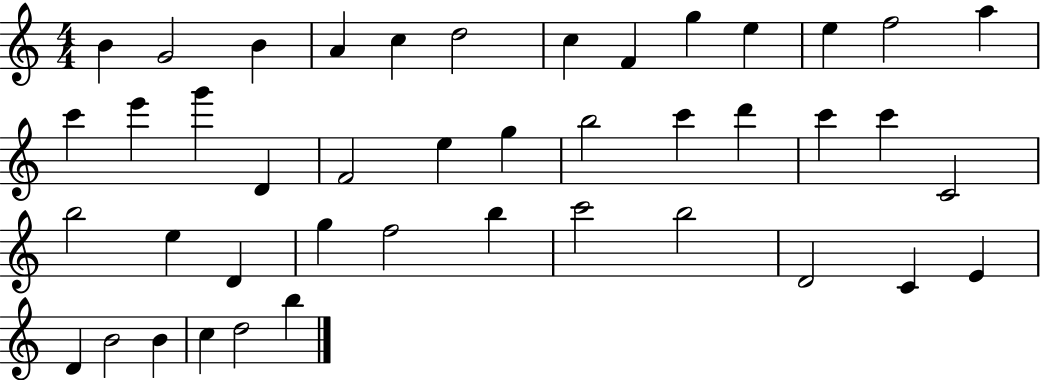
B4/q G4/h B4/q A4/q C5/q D5/h C5/q F4/q G5/q E5/q E5/q F5/h A5/q C6/q E6/q G6/q D4/q F4/h E5/q G5/q B5/h C6/q D6/q C6/q C6/q C4/h B5/h E5/q D4/q G5/q F5/h B5/q C6/h B5/h D4/h C4/q E4/q D4/q B4/h B4/q C5/q D5/h B5/q